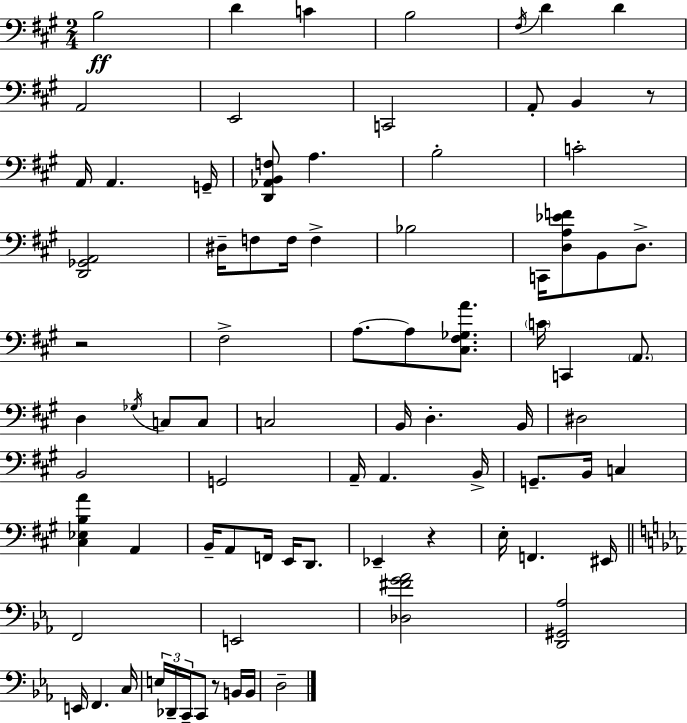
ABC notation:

X:1
T:
M:2/4
L:1/8
K:A clef=bass
!ff!B,4 | D2 =C2 | B,4 | {/F,/2} D2 D2 |
A,,4 | E,,4 | =C,,4 | .A,, B,,2 z |
A,,/2 A,,3 !tenuto!=G,,/2 | [D,,_A,,B,,=F,] =A,3 | .B,4 | .=C4 |
[D,,_G,,A,,]4 | !tenuto!^D,/2 =F, =F,/2 !accent!=F,2 | _B,4 | =C,,/2 [D,A,_E=F] B,, !accent!D,3/2 |
z4 | !accent!F,4 | A,3/2- A, [C,F,_G,A]3/2 | =C/2 =C,,2 A,,3/2 |
D,2 {/_G,/2} =C, =C, | =C,4 | B,,/2 .D,3 B,,/2 | ^D,4 |
B,,4 | =G,,4 | !tenuto!A,,/2 A,,3 !accent!B,,/2 | !tenuto!=G,,3/2 B,,/2 =C,2 |
[C,_E,B,A]2 A,,2 | !tenuto!B,,/2 A,, =F,,/2 E,,/2 D,,3/2 | !tenuto!_E,,2 z2 | .E,/2 =F,,3 ^E,,/2 ||
K:Eb clef=bass
F,,4 | =E,,4 | [_D,^FGA]4 | [D,,^G,,A,]4 |
=E,,/2 F,,3 C,/2 | (3=E,/2 !tenuto!_D,,/2 !tenuto!C,,/2 C,, z =B,,/2 =B,,/2 | !tenuto!D,4 |]